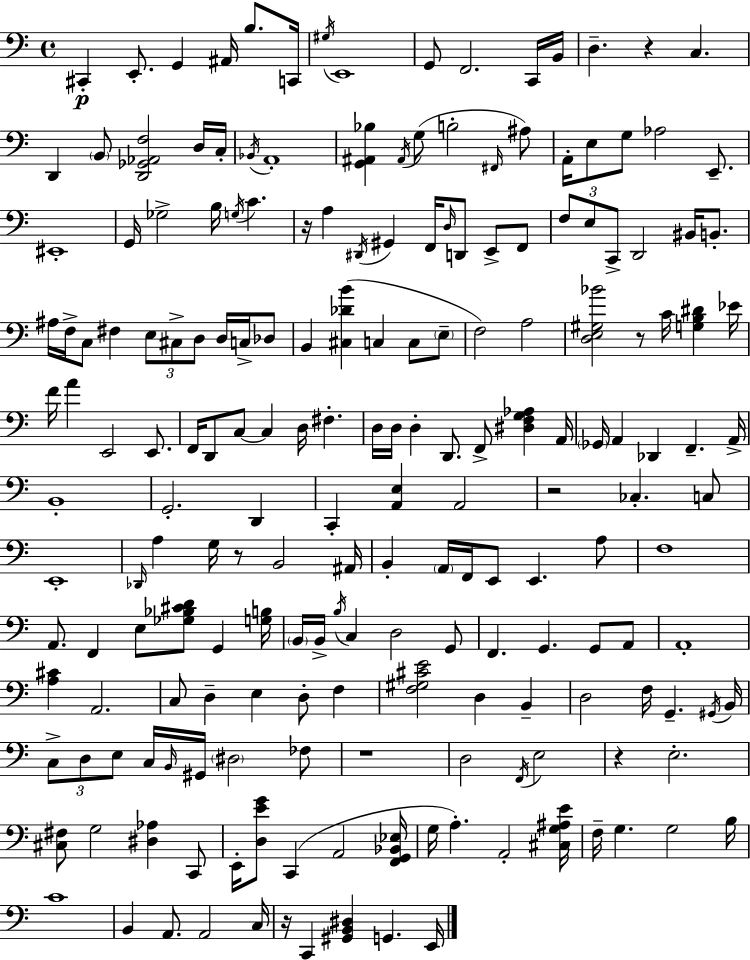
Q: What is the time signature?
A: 4/4